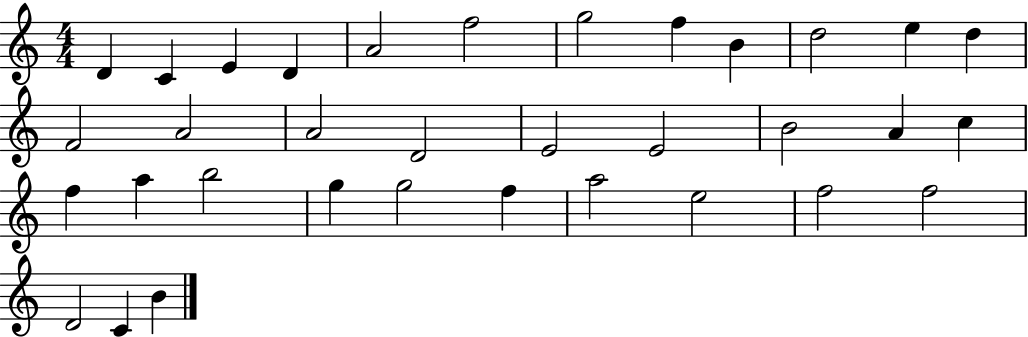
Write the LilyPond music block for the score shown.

{
  \clef treble
  \numericTimeSignature
  \time 4/4
  \key c \major
  d'4 c'4 e'4 d'4 | a'2 f''2 | g''2 f''4 b'4 | d''2 e''4 d''4 | \break f'2 a'2 | a'2 d'2 | e'2 e'2 | b'2 a'4 c''4 | \break f''4 a''4 b''2 | g''4 g''2 f''4 | a''2 e''2 | f''2 f''2 | \break d'2 c'4 b'4 | \bar "|."
}